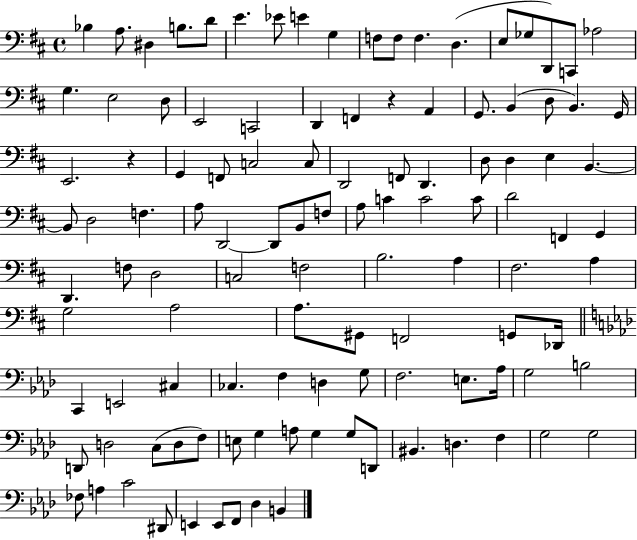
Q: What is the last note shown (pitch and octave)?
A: B2